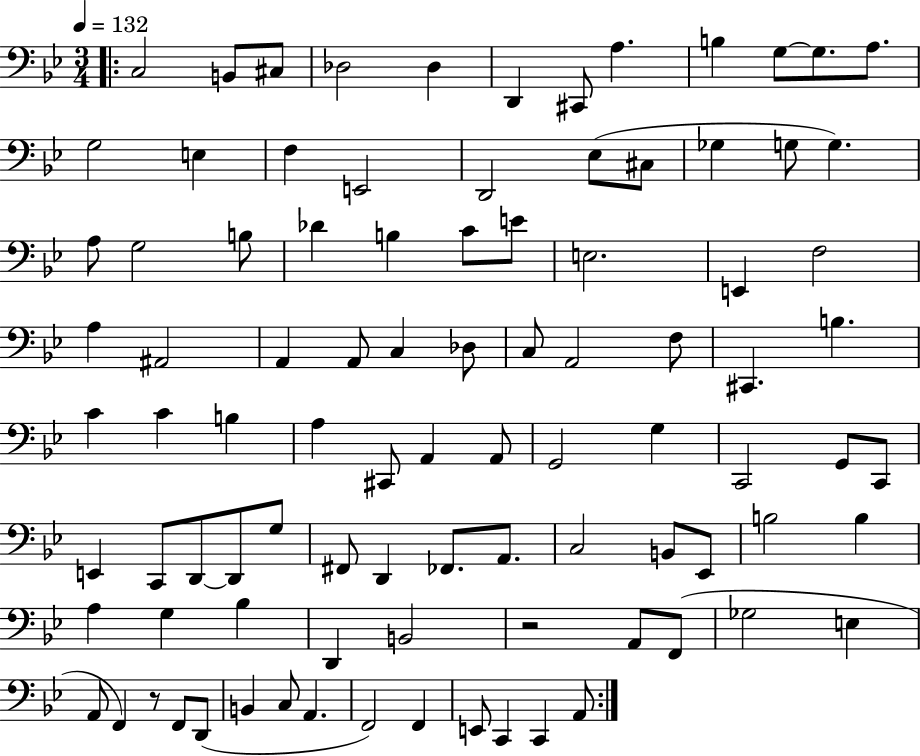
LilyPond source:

{
  \clef bass
  \numericTimeSignature
  \time 3/4
  \key bes \major
  \tempo 4 = 132
  \repeat volta 2 { \bar ".|:" c2 b,8 cis8 | des2 des4 | d,4 cis,8 a4. | b4 g8~ g8. a8. | \break g2 e4 | f4 e,2 | d,2 ees8( cis8 | ges4 g8 g4.) | \break a8 g2 b8 | des'4 b4 c'8 e'8 | e2. | e,4 f2 | \break a4 ais,2 | a,4 a,8 c4 des8 | c8 a,2 f8 | cis,4. b4. | \break c'4 c'4 b4 | a4 cis,8 a,4 a,8 | g,2 g4 | c,2 g,8 c,8 | \break e,4 c,8 d,8~ d,8 g8 | fis,8 d,4 fes,8. a,8. | c2 b,8 ees,8 | b2 b4 | \break a4 g4 bes4 | d,4 b,2 | r2 a,8 f,8( | ges2 e4 | \break a,8 f,4) r8 f,8 d,8( | b,4 c8 a,4. | f,2) f,4 | e,8 c,4 c,4 a,8 | \break }
}